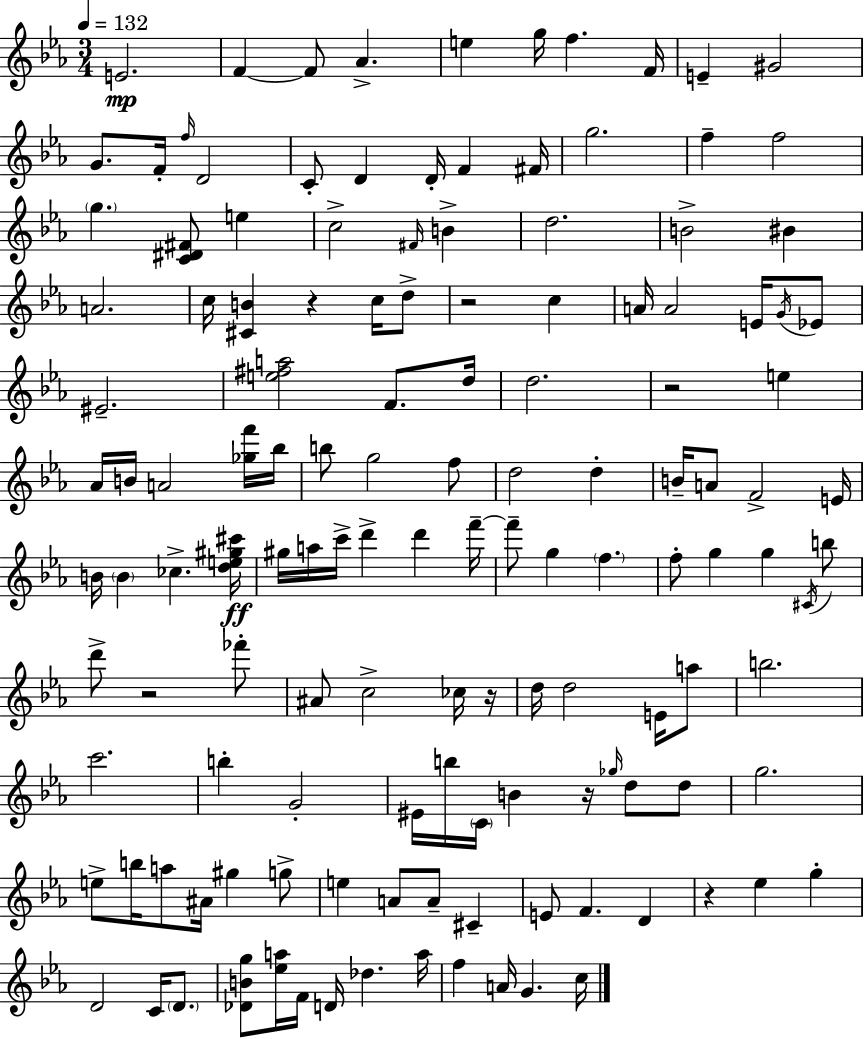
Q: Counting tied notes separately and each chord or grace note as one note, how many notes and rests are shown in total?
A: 136